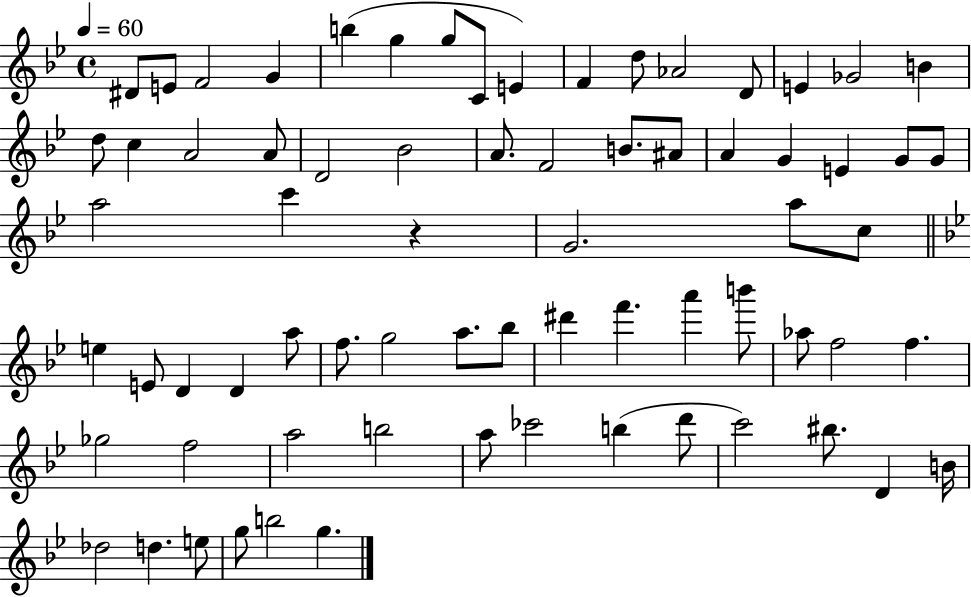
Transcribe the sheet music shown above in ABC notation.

X:1
T:
M:C
L:1/8
Q:1/4=60
K:Bb
^D =E F4 G2 | (=b2 g2 g C =E2) | F2 d _A4 D | =E2 _G4 =B2 |
d c2 A4 A | D4 B4 | A3/2 F4 =B3/2 ^A | A2 G2 =E2 G G |
a4 c'2 z2 | G6 a c ||
K:Gm
=e2 =E D2 D2 a | f3/2 g4 a3/2 b | ^d'2 f'3 a'2 =b' | _a f4 f3 |
_g4 f4 | a4 =b4 | a _c'4 (=b2 d' | c'4) ^b3/2 D2 =B/2 |
_d4 =d3 =e | g =b4 g3 |]